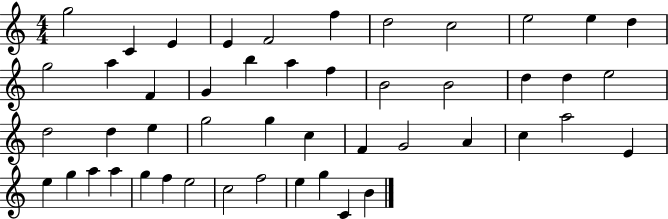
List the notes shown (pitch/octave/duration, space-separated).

G5/h C4/q E4/q E4/q F4/h F5/q D5/h C5/h E5/h E5/q D5/q G5/h A5/q F4/q G4/q B5/q A5/q F5/q B4/h B4/h D5/q D5/q E5/h D5/h D5/q E5/q G5/h G5/q C5/q F4/q G4/h A4/q C5/q A5/h E4/q E5/q G5/q A5/q A5/q G5/q F5/q E5/h C5/h F5/h E5/q G5/q C4/q B4/q